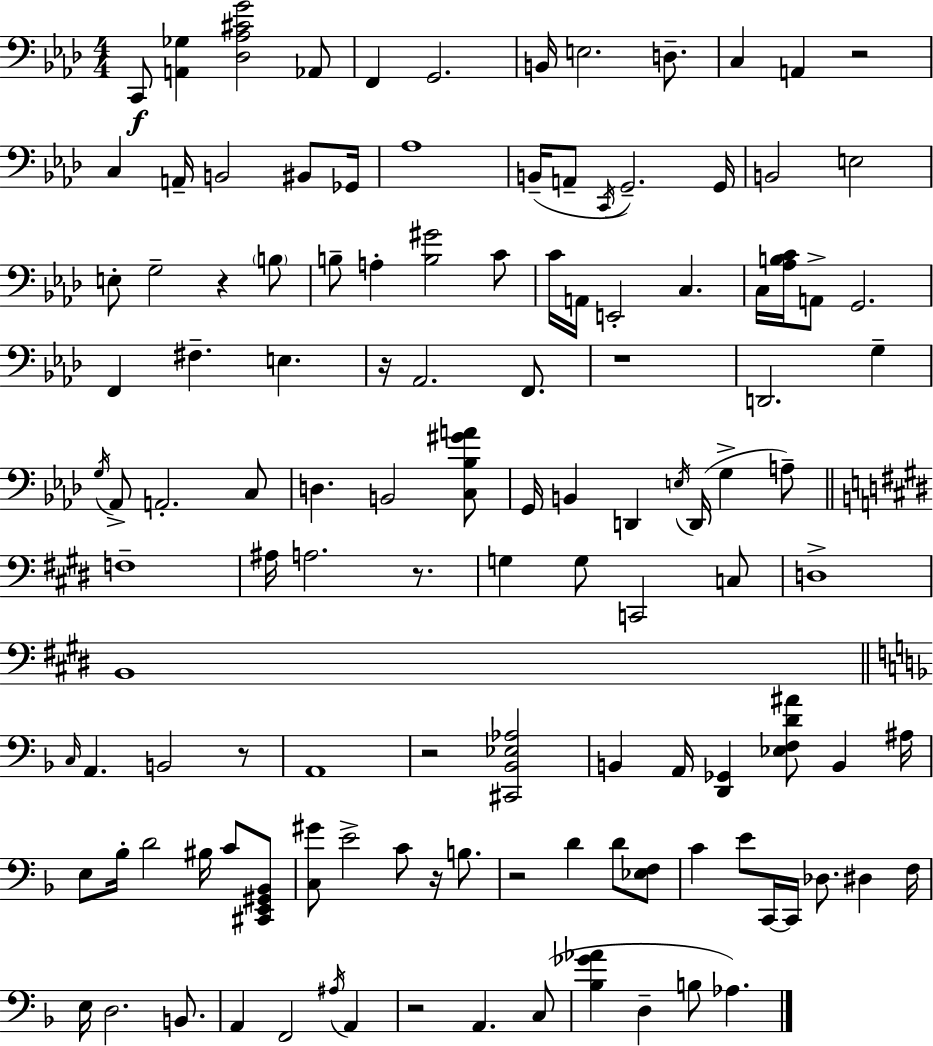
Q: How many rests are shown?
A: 10